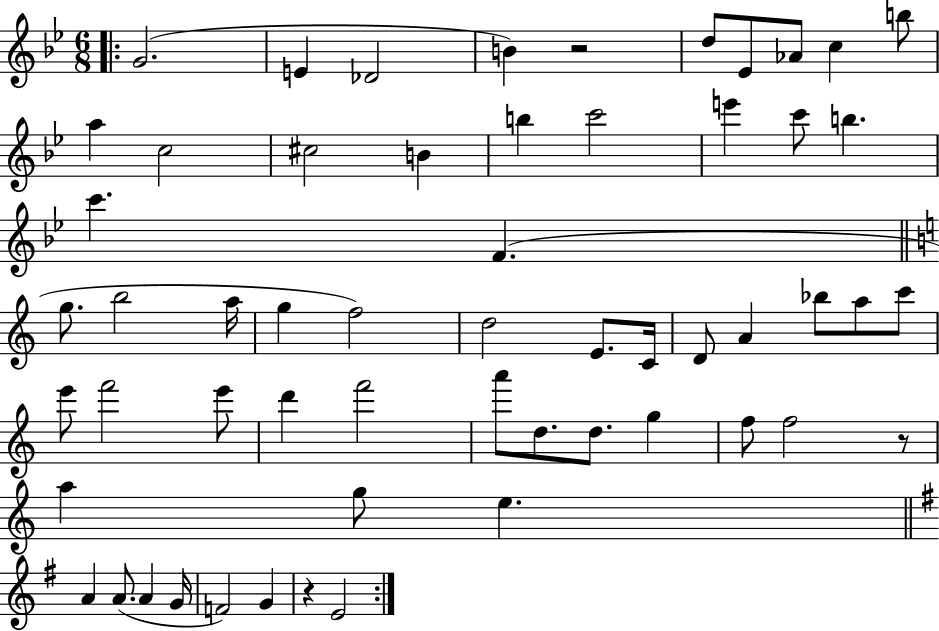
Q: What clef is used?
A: treble